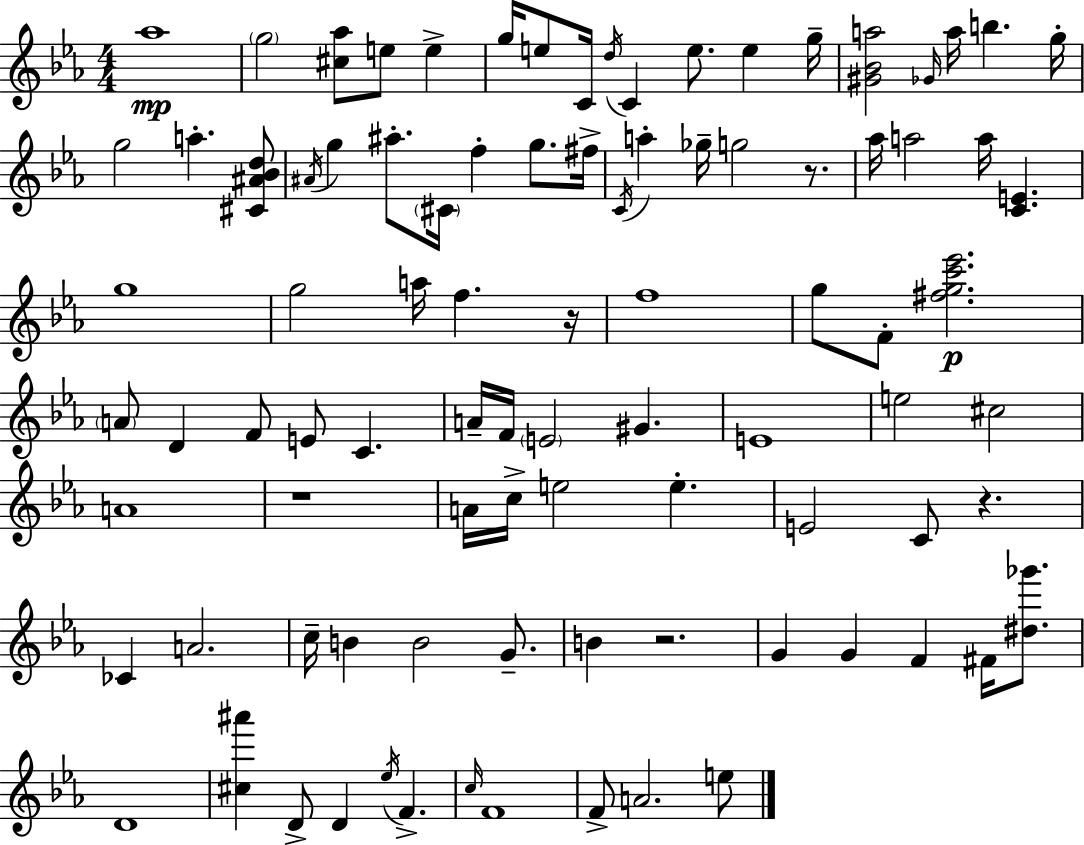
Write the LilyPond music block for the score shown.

{
  \clef treble
  \numericTimeSignature
  \time 4/4
  \key ees \major
  aes''1\mp | \parenthesize g''2 <cis'' aes''>8 e''8 e''4-> | g''16 e''8 c'16 \acciaccatura { d''16 } c'4 e''8. e''4 g''16-- | <gis' bes' a''>2 \grace { ges'16 } a''16 b''4. g''16-. | \break g''2 a''4.-. <cis' ais' bes' d''>8 | \acciaccatura { ais'16 } g''4 ais''8.-. \parenthesize cis'16 f''4-. g''8. fis''16-> | \acciaccatura { c'16 } a''4-. ges''16-- g''2 r8. | aes''16 a''2 a''16 <c' e'>4. | \break g''1 | g''2 a''16 f''4. r16 | f''1 | g''8 f'8-. <fis'' g'' c''' ees'''>2.\p | \break \parenthesize a'8 d'4 f'8 e'8 c'4. | a'16-- f'16 \parenthesize e'2 gis'4. | e'1 | e''2 cis''2 | \break a'1 | r1 | a'16 c''16-> e''2 e''4.-. | e'2 c'8 r4. | \break ces'4 a'2. | c''16-- b'4 b'2 g'8.-- | b'4 r2. | g'4 g'4 f'4 fis'16 <dis'' ges'''>8. | \break d'1 | <cis'' ais'''>4 d'8-> d'4 \acciaccatura { ees''16 } f'4.-> | \grace { c''16 } f'1 | f'8-> a'2. e''8 | \break \bar "|."
}